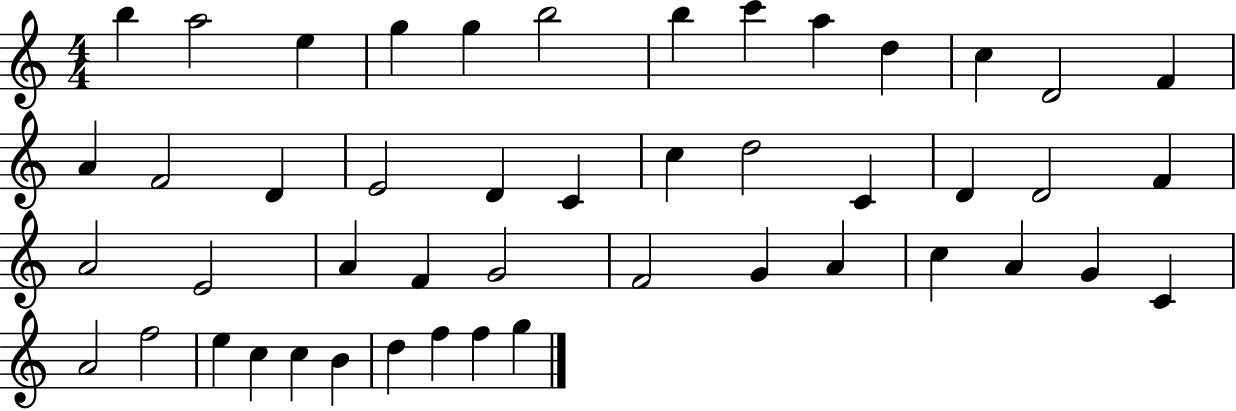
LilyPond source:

{
  \clef treble
  \numericTimeSignature
  \time 4/4
  \key c \major
  b''4 a''2 e''4 | g''4 g''4 b''2 | b''4 c'''4 a''4 d''4 | c''4 d'2 f'4 | \break a'4 f'2 d'4 | e'2 d'4 c'4 | c''4 d''2 c'4 | d'4 d'2 f'4 | \break a'2 e'2 | a'4 f'4 g'2 | f'2 g'4 a'4 | c''4 a'4 g'4 c'4 | \break a'2 f''2 | e''4 c''4 c''4 b'4 | d''4 f''4 f''4 g''4 | \bar "|."
}